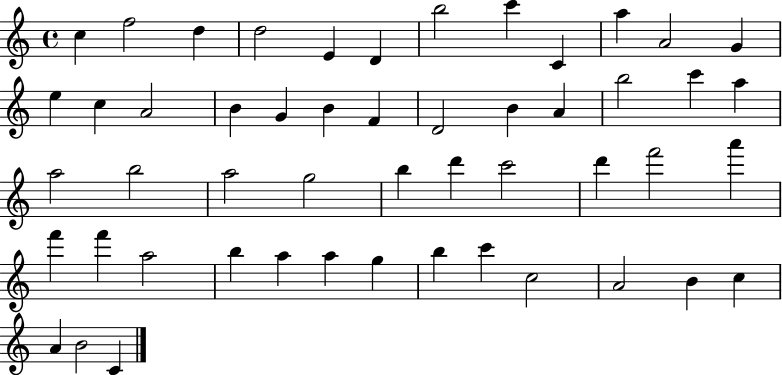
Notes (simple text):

C5/q F5/h D5/q D5/h E4/q D4/q B5/h C6/q C4/q A5/q A4/h G4/q E5/q C5/q A4/h B4/q G4/q B4/q F4/q D4/h B4/q A4/q B5/h C6/q A5/q A5/h B5/h A5/h G5/h B5/q D6/q C6/h D6/q F6/h A6/q F6/q F6/q A5/h B5/q A5/q A5/q G5/q B5/q C6/q C5/h A4/h B4/q C5/q A4/q B4/h C4/q